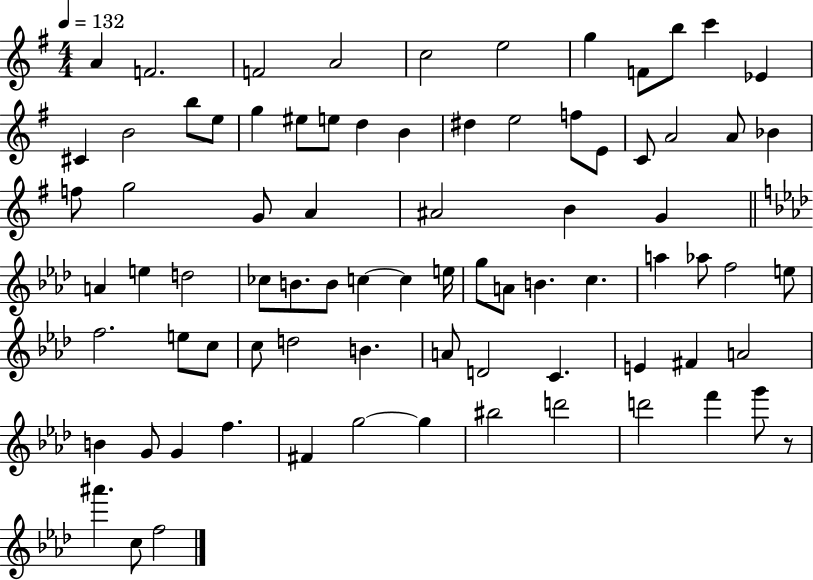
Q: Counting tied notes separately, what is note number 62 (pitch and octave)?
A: E4